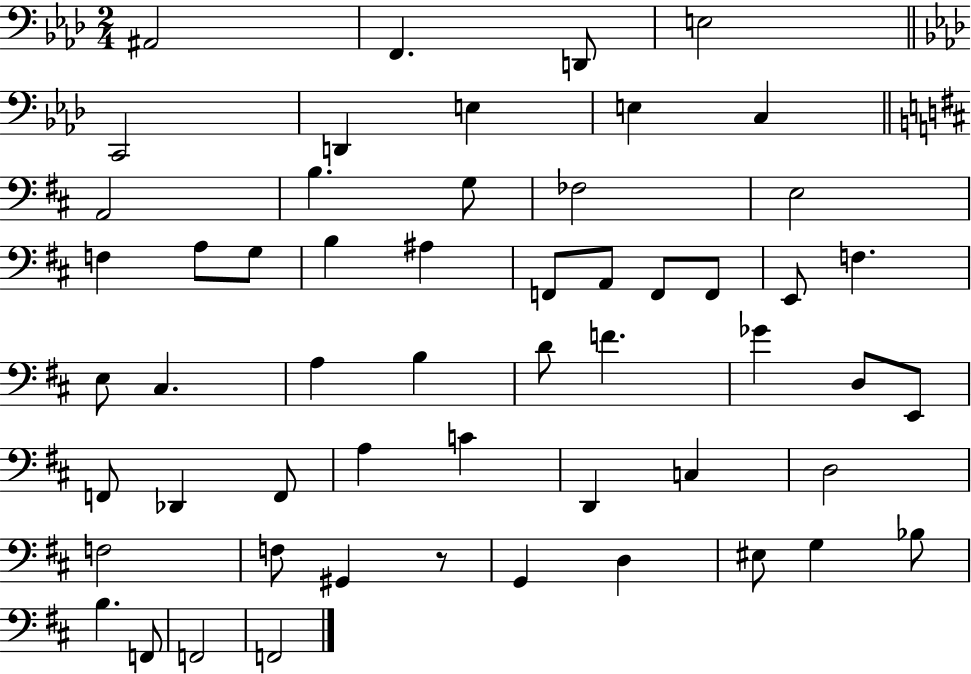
X:1
T:
M:2/4
L:1/8
K:Ab clef=bass
^A,,4 | F,,3 =D,, | =E,4 ||
K:Fm clef=bass
C,,4 | =D,,2 =E,2 | =E,2 C,2 ||
K:D clef=bass
A,,4 | B,3 G, | _F,4 | E,4 |
=F,2 A, G, | B,2 ^A,2 | =F,, A,, =F,, =F,, | E,, =F,3 |
E, C,3 | A,2 B,2 | D =F3 | _G2 D, E,, |
=F,, _D,,2 =F,, | A,2 =C2 | D,,2 =C,2 | D,4 |
=F,4 | =F, ^G,,2 z | G,,2 D,2 | ^E, G,2 _B, |
B,3 =F,, | =F,,4 | =F,,4 |]